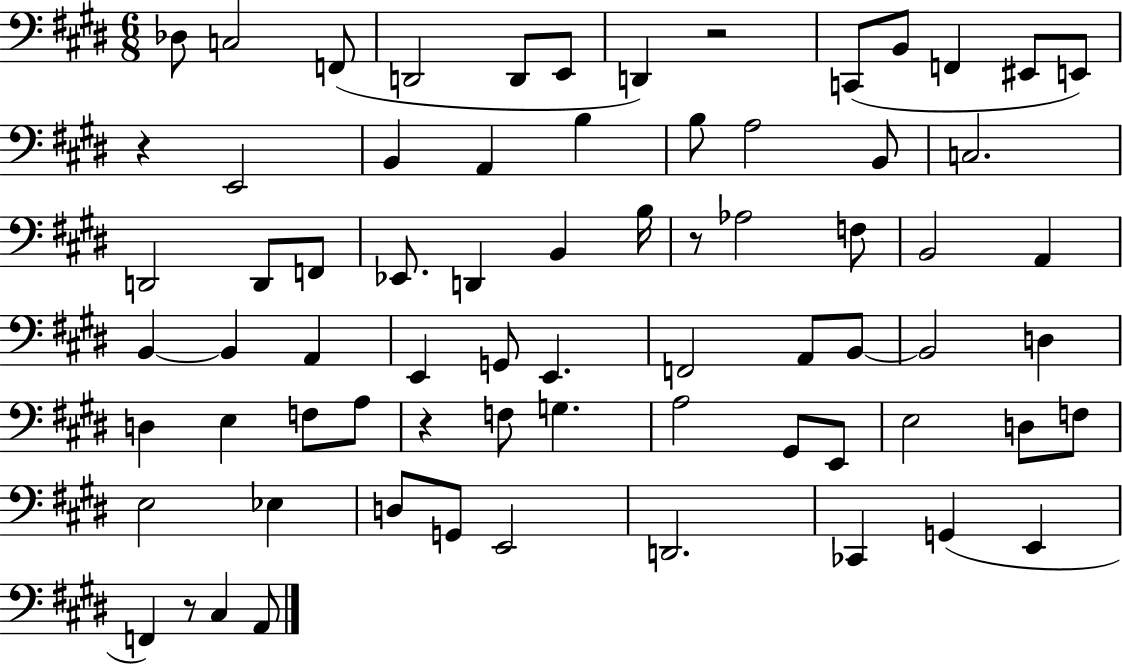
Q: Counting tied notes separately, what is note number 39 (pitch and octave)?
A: A2